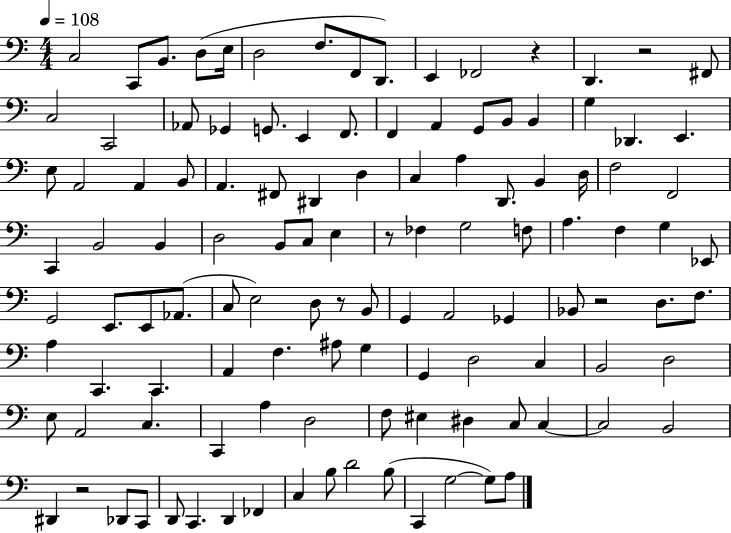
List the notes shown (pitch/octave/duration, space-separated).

C3/h C2/e B2/e. D3/e E3/s D3/h F3/e. F2/e D2/e. E2/q Fb2/h R/q D2/q. R/h F#2/e C3/h C2/h Ab2/e Gb2/q G2/e. E2/q F2/e. F2/q A2/q G2/e B2/e B2/q G3/q Db2/q. E2/q. E3/e A2/h A2/q B2/e A2/q. F#2/e D#2/q D3/q C3/q A3/q D2/e. B2/q D3/s F3/h F2/h C2/q B2/h B2/q D3/h B2/e C3/e E3/q R/e Fb3/q G3/h F3/e A3/q. F3/q G3/q Eb2/e G2/h E2/e. E2/e Ab2/e. C3/e E3/h D3/e R/e B2/e G2/q A2/h Gb2/q Bb2/e R/h D3/e. F3/e. A3/q C2/q. C2/q. A2/q F3/q. A#3/e G3/q G2/q D3/h C3/q B2/h D3/h E3/e A2/h C3/q. C2/q A3/q D3/h F3/e E#3/q D#3/q C3/e C3/q C3/h B2/h D#2/q R/h Db2/e C2/e D2/e C2/q. D2/q Fb2/q C3/q B3/e D4/h B3/e C2/q G3/h G3/e A3/e